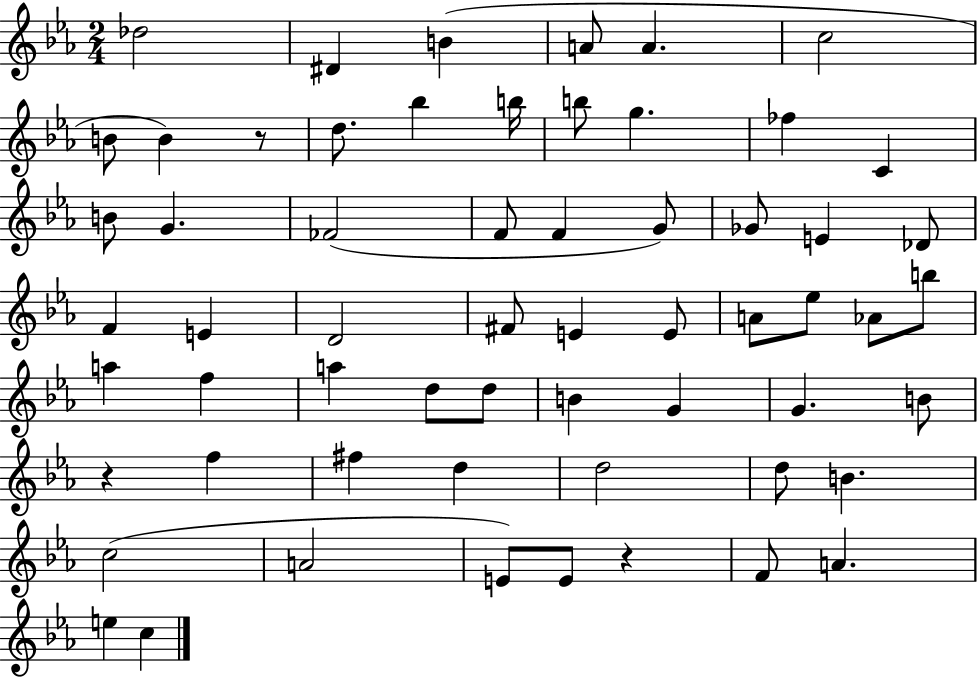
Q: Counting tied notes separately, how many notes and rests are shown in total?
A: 60